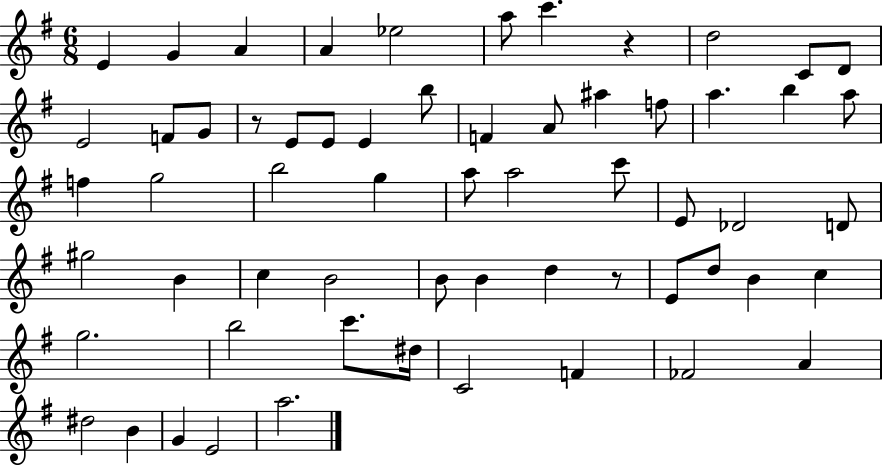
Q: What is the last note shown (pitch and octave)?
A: A5